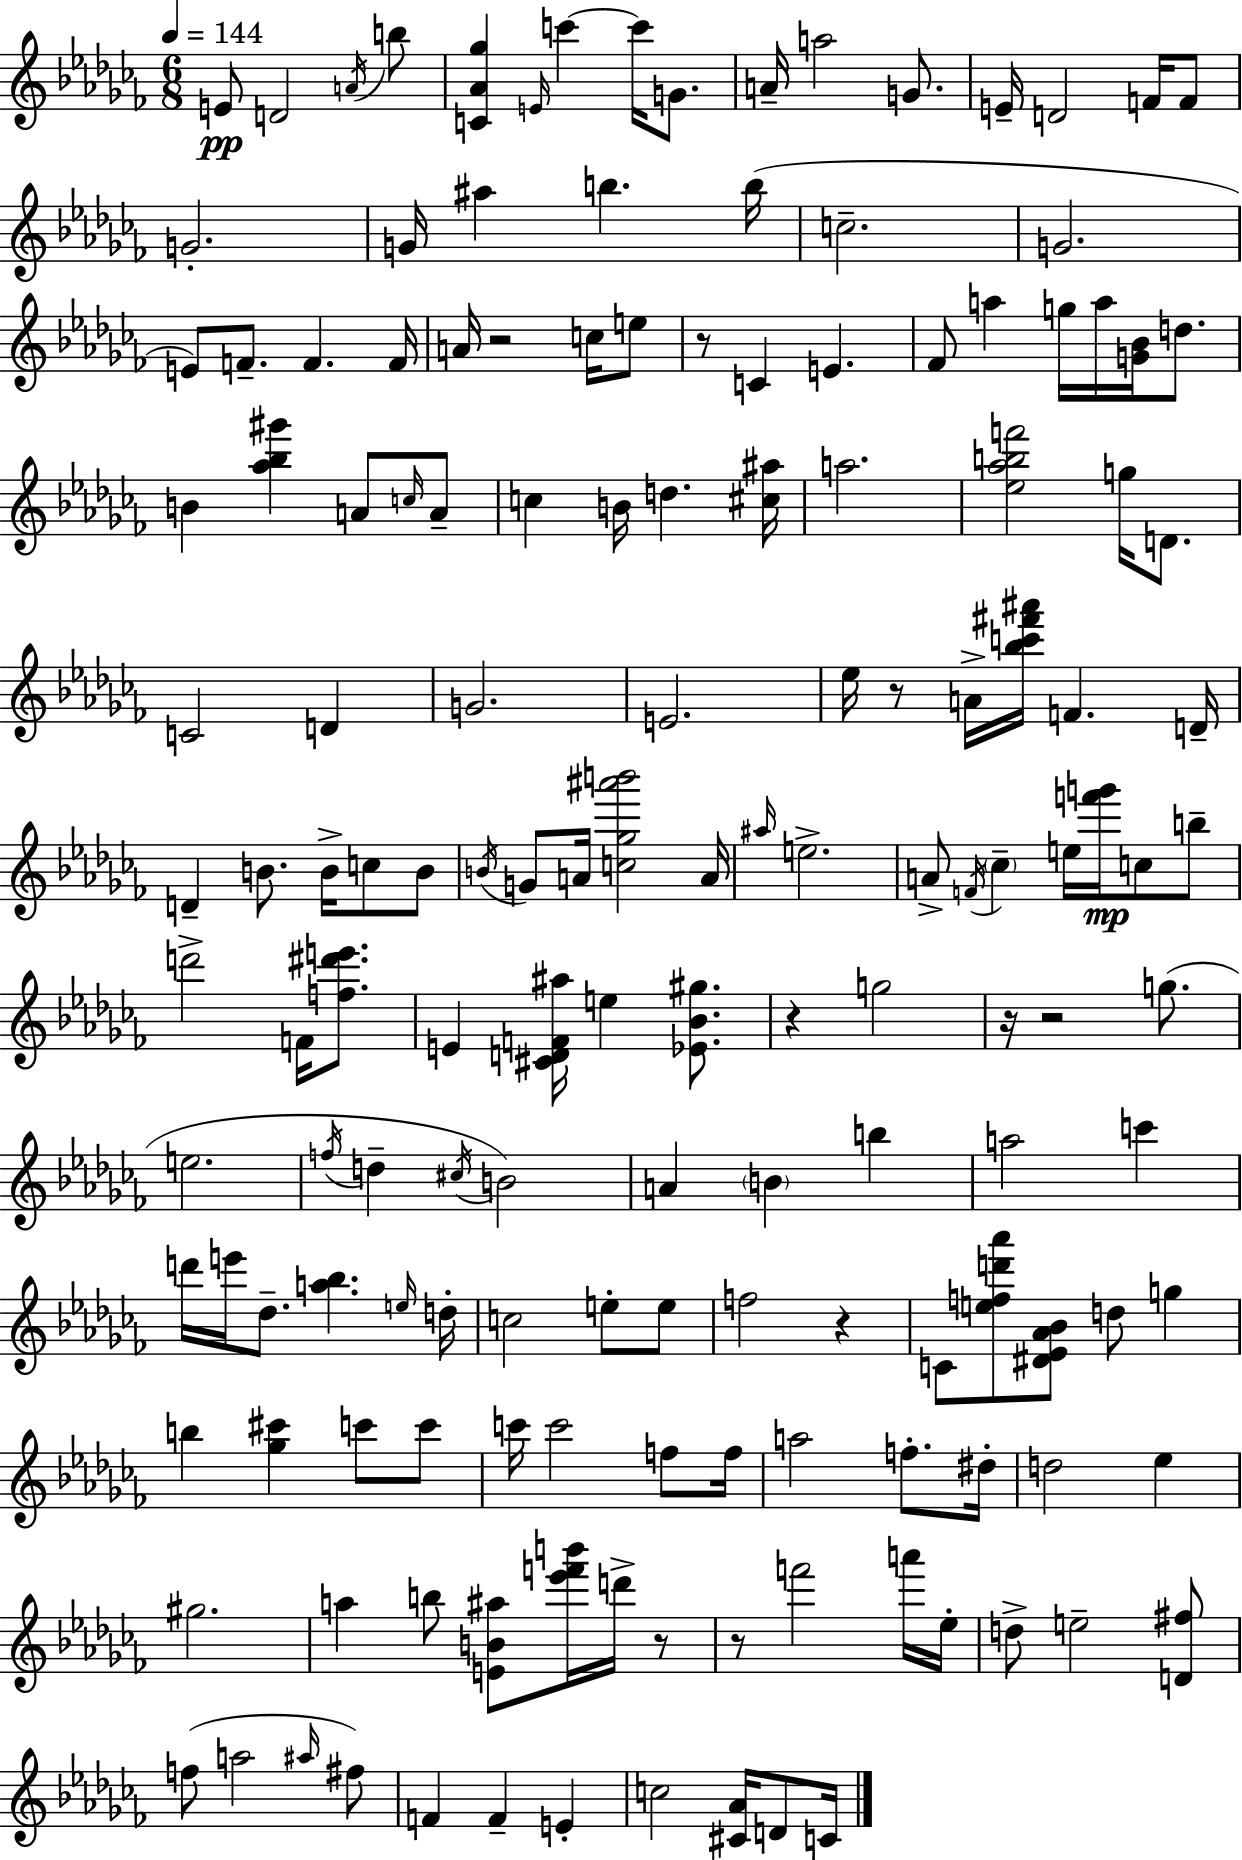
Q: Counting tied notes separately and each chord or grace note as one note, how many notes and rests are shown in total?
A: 158